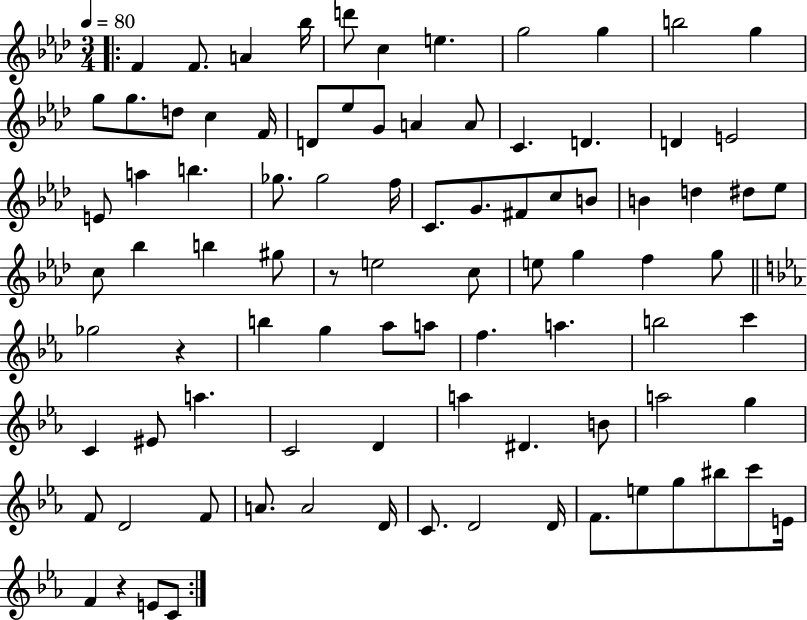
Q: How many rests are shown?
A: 3